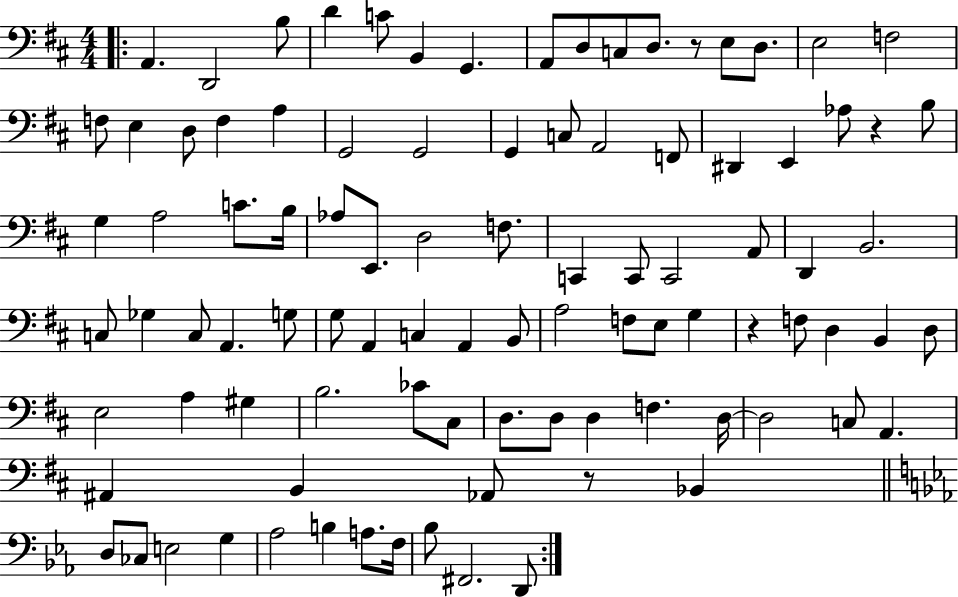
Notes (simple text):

A2/q. D2/h B3/e D4/q C4/e B2/q G2/q. A2/e D3/e C3/e D3/e. R/e E3/e D3/e. E3/h F3/h F3/e E3/q D3/e F3/q A3/q G2/h G2/h G2/q C3/e A2/h F2/e D#2/q E2/q Ab3/e R/q B3/e G3/q A3/h C4/e. B3/s Ab3/e E2/e. D3/h F3/e. C2/q C2/e C2/h A2/e D2/q B2/h. C3/e Gb3/q C3/e A2/q. G3/e G3/e A2/q C3/q A2/q B2/e A3/h F3/e E3/e G3/q R/q F3/e D3/q B2/q D3/e E3/h A3/q G#3/q B3/h. Cb4/e C#3/e D3/e. D3/e D3/q F3/q. D3/s D3/h C3/e A2/q. A#2/q B2/q Ab2/e R/e Bb2/q D3/e Cb3/e E3/h G3/q Ab3/h B3/q A3/e. F3/s Bb3/e F#2/h. D2/e